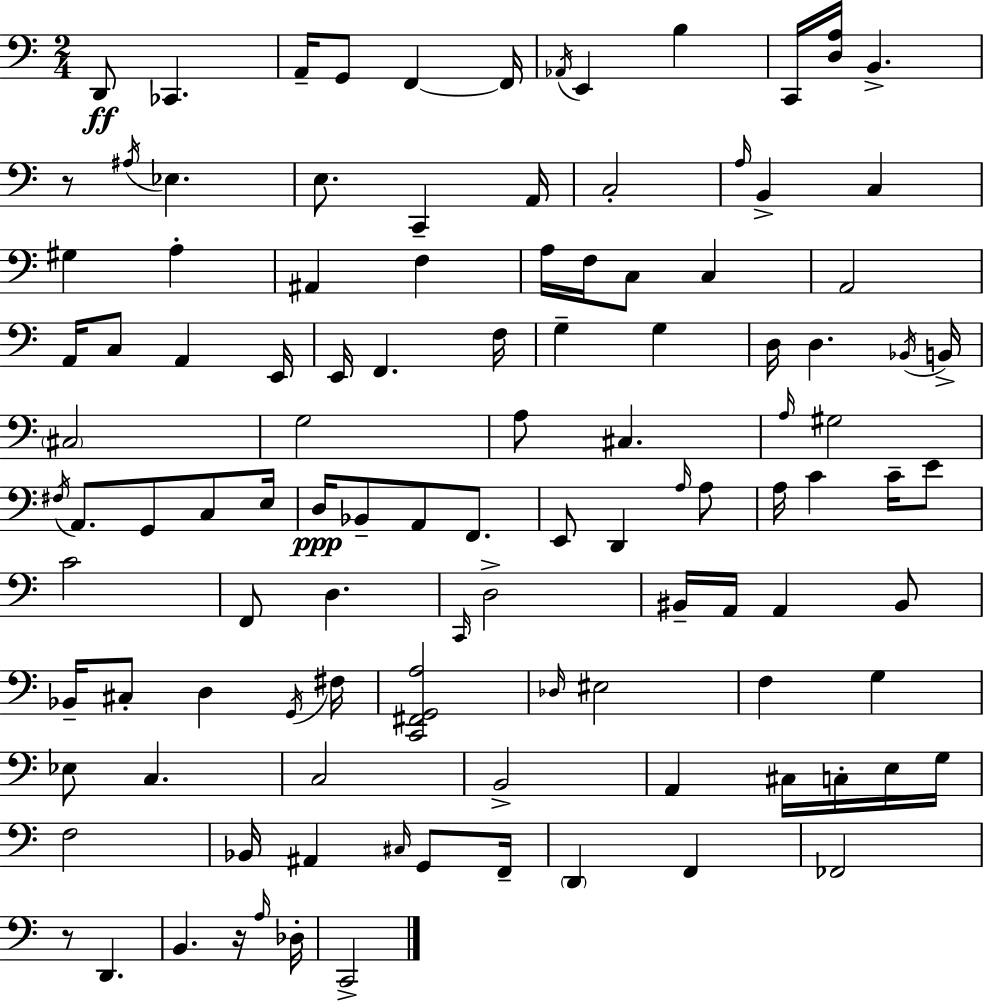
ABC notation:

X:1
T:
M:2/4
L:1/8
K:Am clef=bass
!ff!D,, _C,,3 | !tenuto!A,,/2 G,, F,,2- F,,/2 | {/_A,,/2} E,,2 B,2 | C,,/2 [D,A,]/2 !accent!B,,3 |
z {/^A,/2} _E,3 | E,3/2 !tenuto!C,,2 A,,/2 | .C,4 | {A,/2} !accent!B,,2 C,2 |
^G,2 .A,2 | ^A,,2 F,2 | A,/2 F,/2 C, C,2 | A,,4 |
A,,/2 C, A,,2 E,,/2 | E,,/2 F,,3 F,/2 | !tenuto!G,2 G,2 | D,/2 D,3 {/_B,,/2} !accent!=B,,/2 |
^C,4 | G,4 | A, ^C,3 | {A,/2} ^G,4 |
{/^F,/2} A,,3/2 G,, C, E,/2 | !ppp!D,/2 !tenuto!_B,, A,, F,,3/2 | E,, D,,2 {A,/2} A, | A,/2 C2 !tenuto!C/2 E |
C4 | F,, D,3 | {C,,/2} !accent!D,4 | !tenuto!^B,,/2 A,,/2 A,,2 ^B,, |
!tenuto!_B,,/2 .^C, D,2 {/G,,/2} ^F,/2 | [C,,^F,,G,,A,]4 | {_D,/2} ^E,4 | F,2 G,2 |
_E, C,3 | C,4 | !accent!B,,4 | A,,2 ^C,/2 .=C,/2 E,/2 G,/2 |
F,4 | _B,,/2 ^A,,2 {^C,/2} G,, !tenuto!F,,/2 | D,,2 F,,2 | _F,,4 |
z D,,3 | B,,3 z/2 {A,/2} ._D,/2 | !accent!C,,4 |]